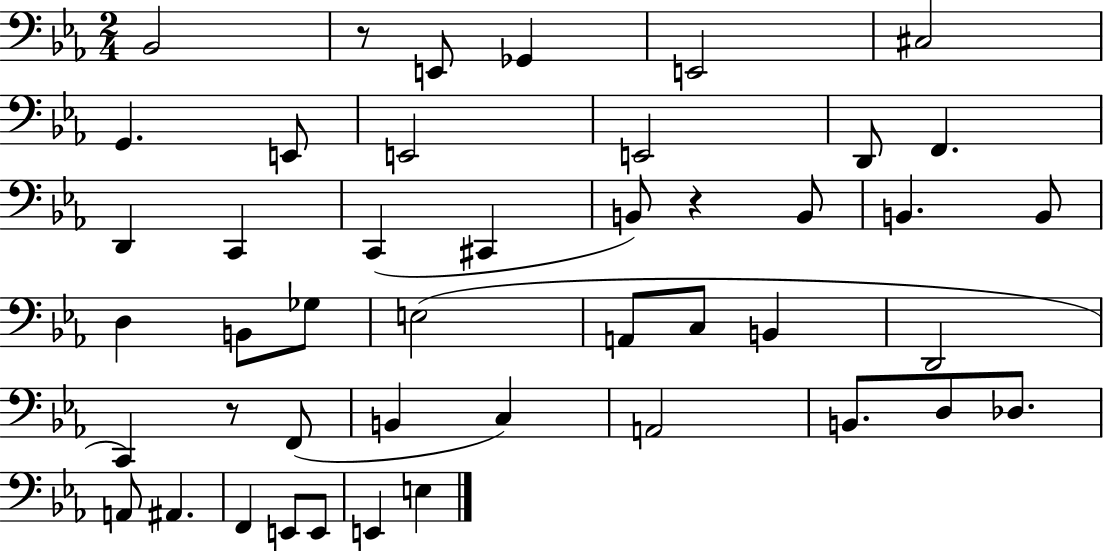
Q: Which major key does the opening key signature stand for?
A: Eb major